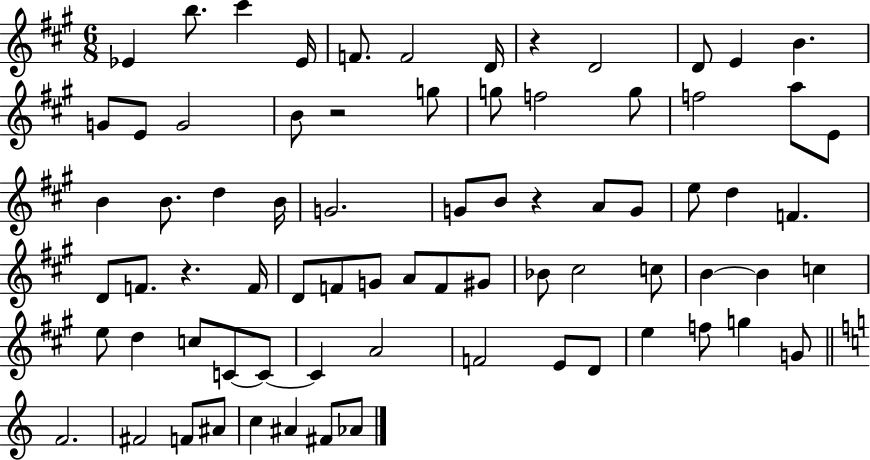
{
  \clef treble
  \numericTimeSignature
  \time 6/8
  \key a \major
  ees'4 b''8. cis'''4 ees'16 | f'8. f'2 d'16 | r4 d'2 | d'8 e'4 b'4. | \break g'8 e'8 g'2 | b'8 r2 g''8 | g''8 f''2 g''8 | f''2 a''8 e'8 | \break b'4 b'8. d''4 b'16 | g'2. | g'8 b'8 r4 a'8 g'8 | e''8 d''4 f'4. | \break d'8 f'8. r4. f'16 | d'8 f'8 g'8 a'8 f'8 gis'8 | bes'8 cis''2 c''8 | b'4~ b'4 c''4 | \break e''8 d''4 c''8 c'8~ c'8~ | c'4 a'2 | f'2 e'8 d'8 | e''4 f''8 g''4 g'8 | \break \bar "||" \break \key c \major f'2. | fis'2 f'8 ais'8 | c''4 ais'4 fis'8 aes'8 | \bar "|."
}